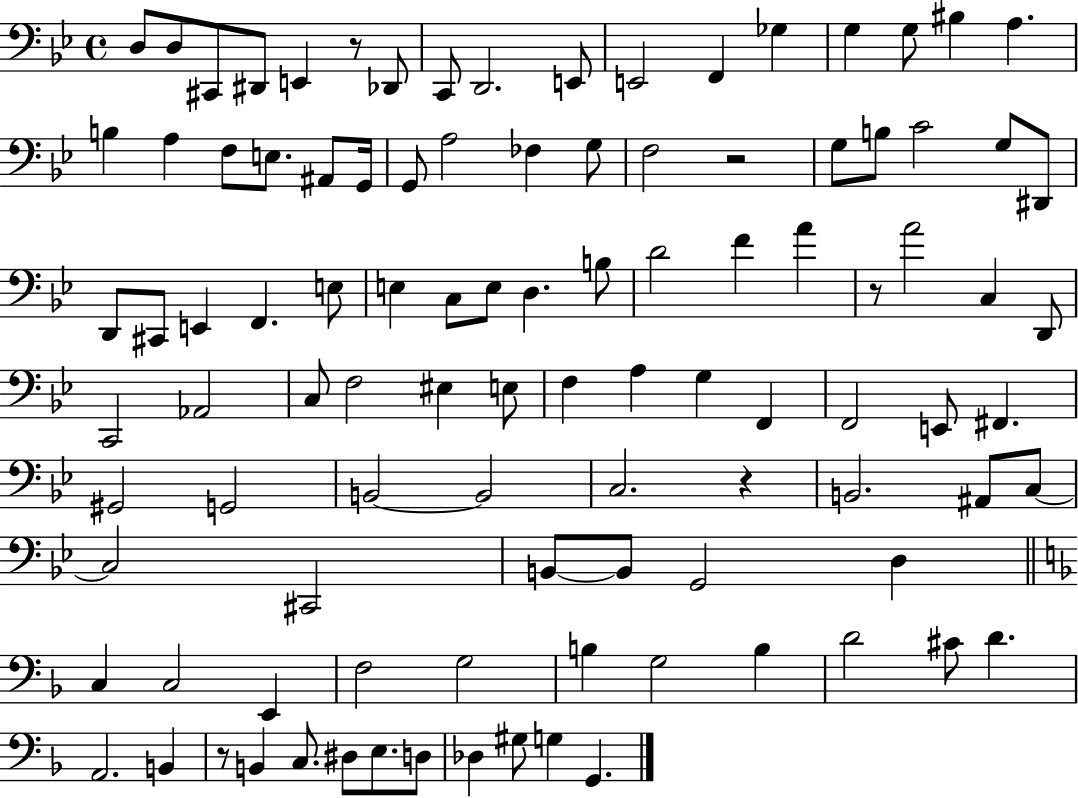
{
  \clef bass
  \time 4/4
  \defaultTimeSignature
  \key bes \major
  d8 d8 cis,8 dis,8 e,4 r8 des,8 | c,8 d,2. e,8 | e,2 f,4 ges4 | g4 g8 bis4 a4. | \break b4 a4 f8 e8. ais,8 g,16 | g,8 a2 fes4 g8 | f2 r2 | g8 b8 c'2 g8 dis,8 | \break d,8 cis,8 e,4 f,4. e8 | e4 c8 e8 d4. b8 | d'2 f'4 a'4 | r8 a'2 c4 d,8 | \break c,2 aes,2 | c8 f2 eis4 e8 | f4 a4 g4 f,4 | f,2 e,8 fis,4. | \break gis,2 g,2 | b,2~ b,2 | c2. r4 | b,2. ais,8 c8~ | \break c2 cis,2 | b,8~ b,8 g,2 d4 | \bar "||" \break \key f \major c4 c2 e,4 | f2 g2 | b4 g2 b4 | d'2 cis'8 d'4. | \break a,2. b,4 | r8 b,4 c8. dis8 e8. d8 | des4 gis8 g4 g,4. | \bar "|."
}